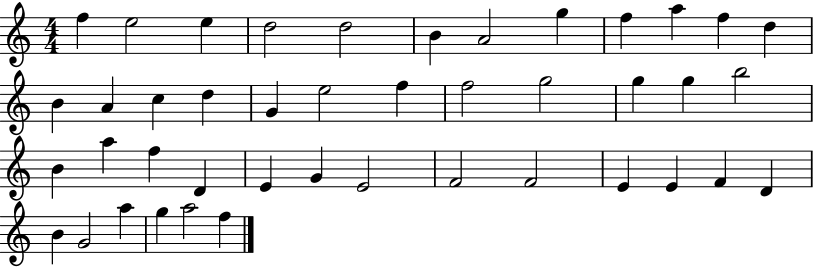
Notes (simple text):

F5/q E5/h E5/q D5/h D5/h B4/q A4/h G5/q F5/q A5/q F5/q D5/q B4/q A4/q C5/q D5/q G4/q E5/h F5/q F5/h G5/h G5/q G5/q B5/h B4/q A5/q F5/q D4/q E4/q G4/q E4/h F4/h F4/h E4/q E4/q F4/q D4/q B4/q G4/h A5/q G5/q A5/h F5/q